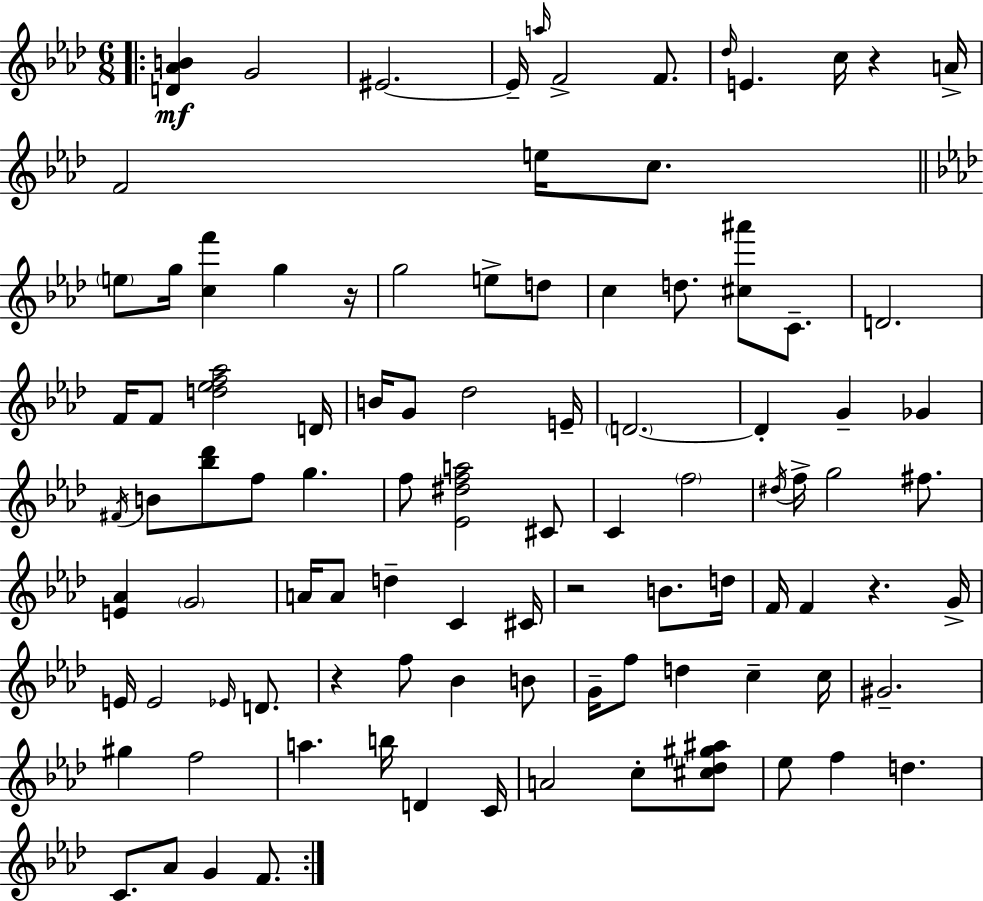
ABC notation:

X:1
T:
M:6/8
L:1/8
K:Fm
|: !mf![=DA=B]2 G4 | ^E6- | !tenuto!^E/2 {=a/2} !accent!F4 F3/2 | {d/2} =E3 c/2 z2 !accent!=A/2 |
F4 =e/2 c3/2 ||
K:Ab
=e g/2 [cf']2 g2 z/2 | g4 !accent!=e =d | c2 =d3/2 [^c^a'] !tenuto!=C3/2 | =D6 |
F/2 F [=defa]4 =D/2 | =B/2 G d4 !tenuto!=E/2 | =D6- | .=D2 !tenuto!G2 _G2 |
{/^F/2} =B [_bd'] =f g3 | f [E^df=a]4 ^C | C2 f4 | {/^d/2} !accent!f/2 g4 ^f3/2 |
[=EA]2 G4 | =A/2 =A !tenuto!=d2 C2 ^C/2 | z4 =B3/2 =d/2 | F/2 F2 z3 !accent!G/2 |
=E/2 =E4 {_E/2} =D3/2 | z2 f B2 =B | !tenuto!G/2 f =d2 !tenuto!c2 c/2 | !tenuto!^G6 |
^g2 f4 | =a3 =b/2 =D2 C/2 | =A4 .c [^cd^g^a] | e f2 =d3 |
C3/2 A G2 F3/2 :|